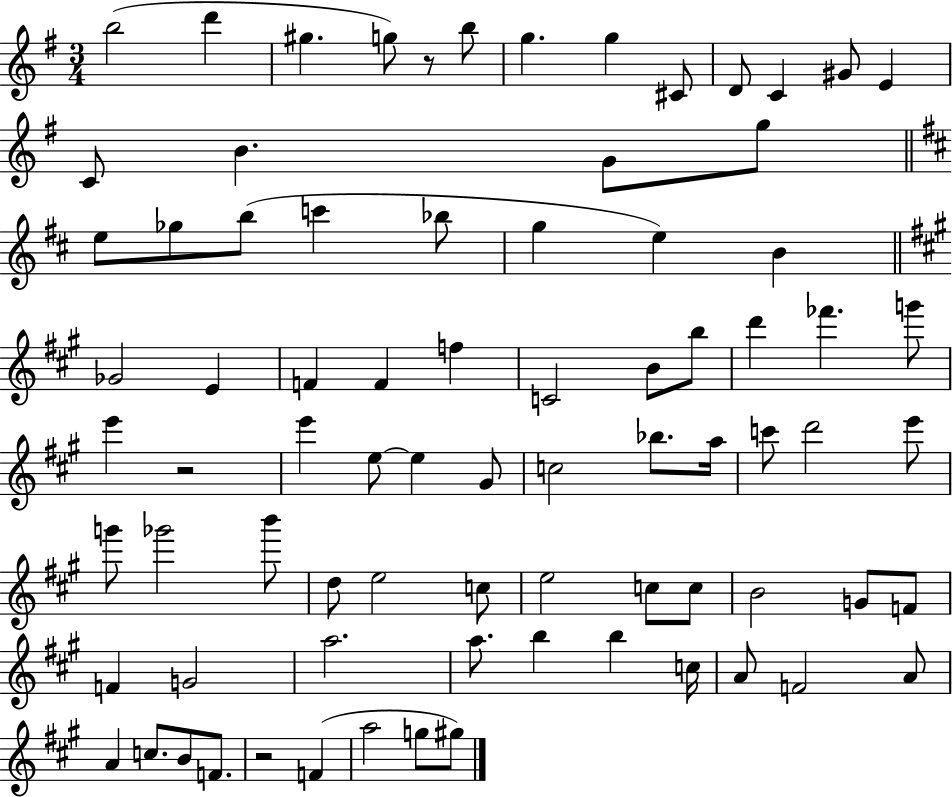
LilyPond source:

{
  \clef treble
  \numericTimeSignature
  \time 3/4
  \key g \major
  b''2( d'''4 | gis''4. g''8) r8 b''8 | g''4. g''4 cis'8 | d'8 c'4 gis'8 e'4 | \break c'8 b'4. g'8 g''8 | \bar "||" \break \key d \major e''8 ges''8 b''8( c'''4 bes''8 | g''4 e''4) b'4 | \bar "||" \break \key a \major ges'2 e'4 | f'4 f'4 f''4 | c'2 b'8 b''8 | d'''4 fes'''4. g'''8 | \break e'''4 r2 | e'''4 e''8~ e''4 gis'8 | c''2 bes''8. a''16 | c'''8 d'''2 e'''8 | \break g'''8 ges'''2 b'''8 | d''8 e''2 c''8 | e''2 c''8 c''8 | b'2 g'8 f'8 | \break f'4 g'2 | a''2. | a''8. b''4 b''4 c''16 | a'8 f'2 a'8 | \break a'4 c''8. b'8 f'8. | r2 f'4( | a''2 g''8 gis''8) | \bar "|."
}